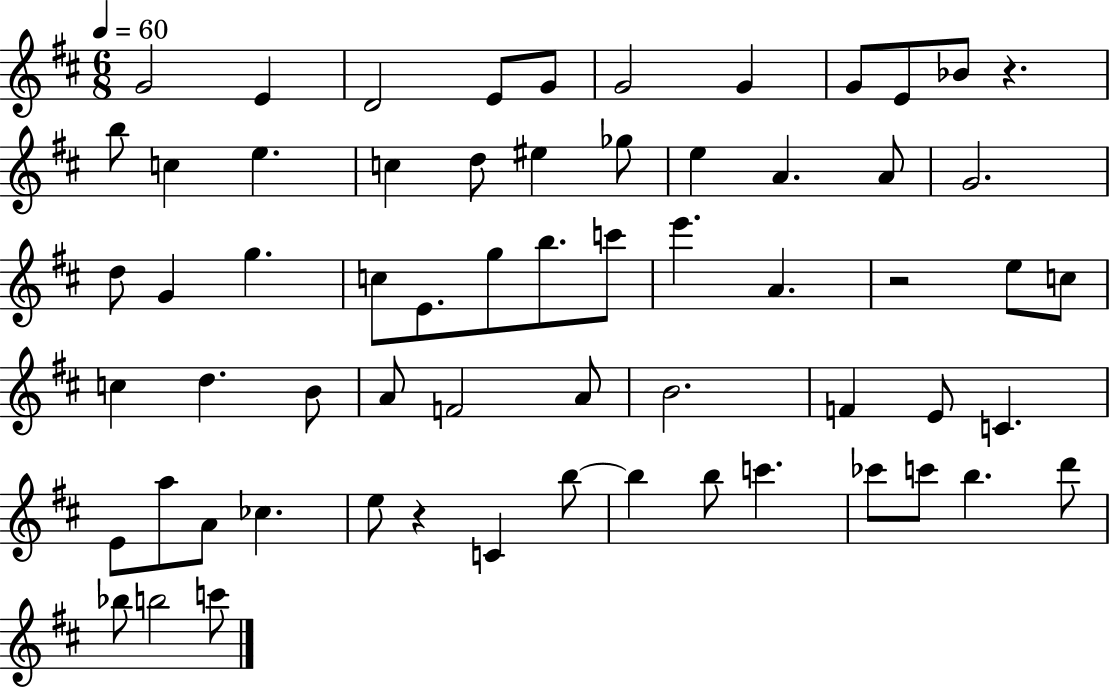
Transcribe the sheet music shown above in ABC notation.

X:1
T:
M:6/8
L:1/8
Q:1/4=60
K:D
G4 E2 | D4 E G | G4 G2 | G E _B z3 |
b =c2 e3 | =c2 d ^e2 _g | e2 A3 A | G6 |
d G2 g3 | =c E3/2 g b3/2 =c' | e'3 A3 | z4 e =c |
=c2 d3 B | A =F4 A | B6 | =F2 E =C3 |
E a A _c3 | e z2 =C2 b- | b2 b =c'3 | _c' =c' b3 d' |
_b =b4 =c' |]